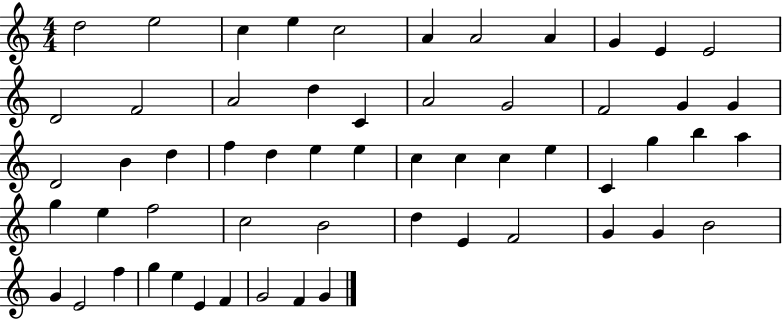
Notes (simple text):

D5/h E5/h C5/q E5/q C5/h A4/q A4/h A4/q G4/q E4/q E4/h D4/h F4/h A4/h D5/q C4/q A4/h G4/h F4/h G4/q G4/q D4/h B4/q D5/q F5/q D5/q E5/q E5/q C5/q C5/q C5/q E5/q C4/q G5/q B5/q A5/q G5/q E5/q F5/h C5/h B4/h D5/q E4/q F4/h G4/q G4/q B4/h G4/q E4/h F5/q G5/q E5/q E4/q F4/q G4/h F4/q G4/q